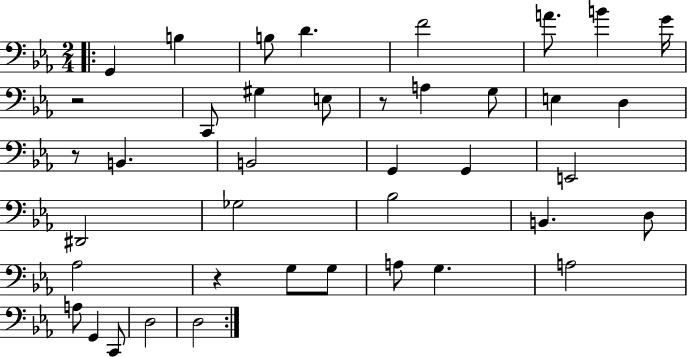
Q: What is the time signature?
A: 2/4